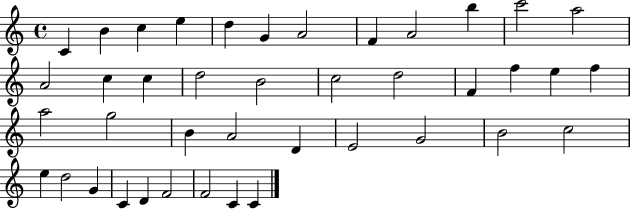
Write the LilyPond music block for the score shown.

{
  \clef treble
  \time 4/4
  \defaultTimeSignature
  \key c \major
  c'4 b'4 c''4 e''4 | d''4 g'4 a'2 | f'4 a'2 b''4 | c'''2 a''2 | \break a'2 c''4 c''4 | d''2 b'2 | c''2 d''2 | f'4 f''4 e''4 f''4 | \break a''2 g''2 | b'4 a'2 d'4 | e'2 g'2 | b'2 c''2 | \break e''4 d''2 g'4 | c'4 d'4 f'2 | f'2 c'4 c'4 | \bar "|."
}